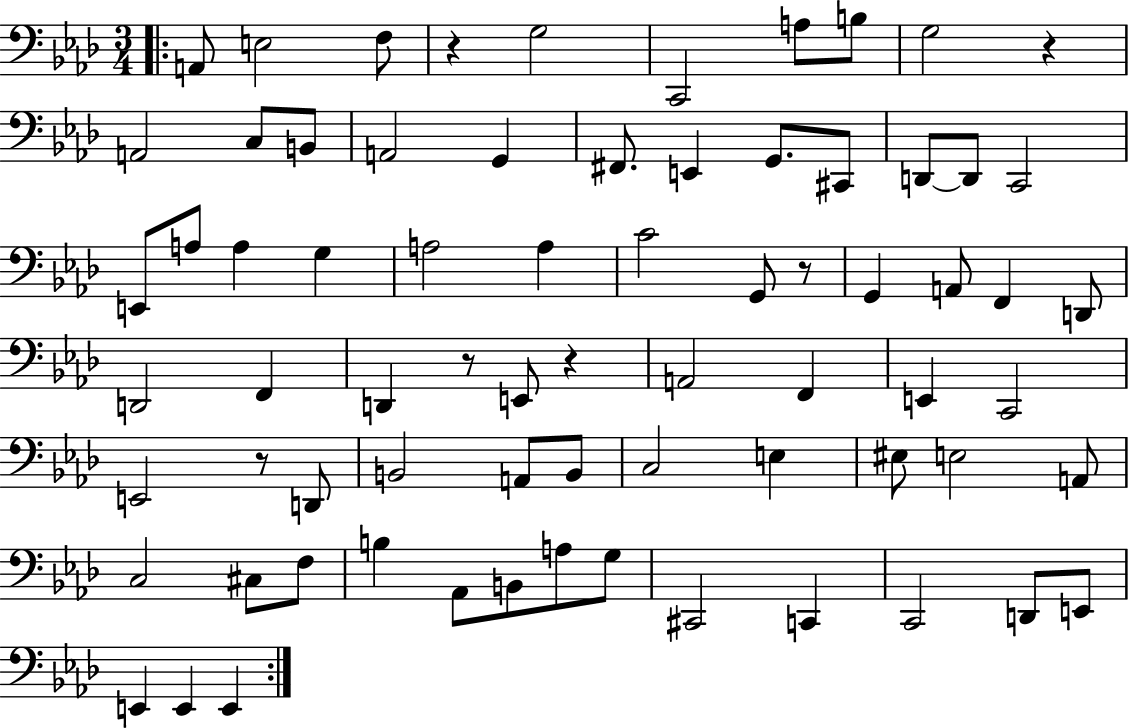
A2/e E3/h F3/e R/q G3/h C2/h A3/e B3/e G3/h R/q A2/h C3/e B2/e A2/h G2/q F#2/e. E2/q G2/e. C#2/e D2/e D2/e C2/h E2/e A3/e A3/q G3/q A3/h A3/q C4/h G2/e R/e G2/q A2/e F2/q D2/e D2/h F2/q D2/q R/e E2/e R/q A2/h F2/q E2/q C2/h E2/h R/e D2/e B2/h A2/e B2/e C3/h E3/q E#3/e E3/h A2/e C3/h C#3/e F3/e B3/q Ab2/e B2/e A3/e G3/e C#2/h C2/q C2/h D2/e E2/e E2/q E2/q E2/q